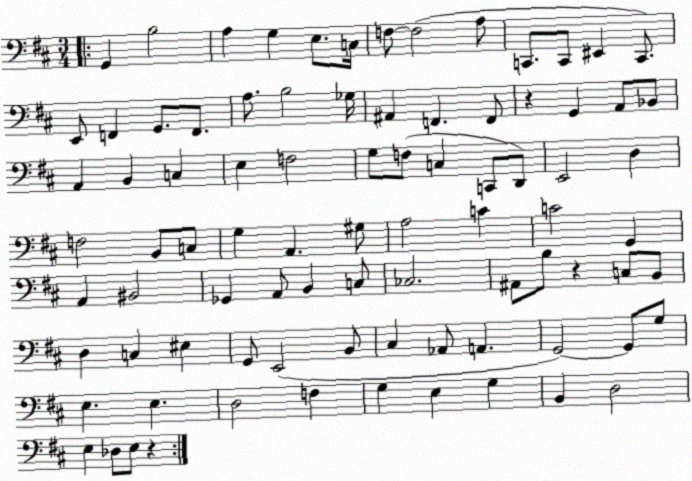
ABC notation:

X:1
T:
M:3/4
L:1/8
K:D clef=bass
|: G,,2 B,4 | A,2 G,2 E,3/2 =C,/2 | =F,- (=F,4 A, | =C,,3/2 =C,, ^E,,2 =C,,3/2) |
E,, =F,,2 G,,3/2 =F,,3/2 | A,3/2 B,4 _G,/2 | ^A,,2 =F,,3 =F,, | z2 G,,2 A,, _B,, |
A,,2 B,,2 =C,2 | E,2 =F,4 | G, (=F, =C,2 =C,, D,,) | E,,4 D,2 |
=F,4 B,, =C, | G,2 A,,3 ^G, | A,4 =C2 | =C4 G,,2 |
A,,2 ^B,,4 | _G,,2 A,, B,,2 =C, | _C,6 | ^A,, B, z2 =C, B,, |
D,2 =C,2 ^E,2 | G,, (E,,4 B,, | C,2 _A,, =A,,3 | G,,4-) G,, G, |
E,3 E,3 | D,4 =F,2 | G,2 E,2 G,2 | B,,2 D,4 |
E,2 _D, E, z2 :|